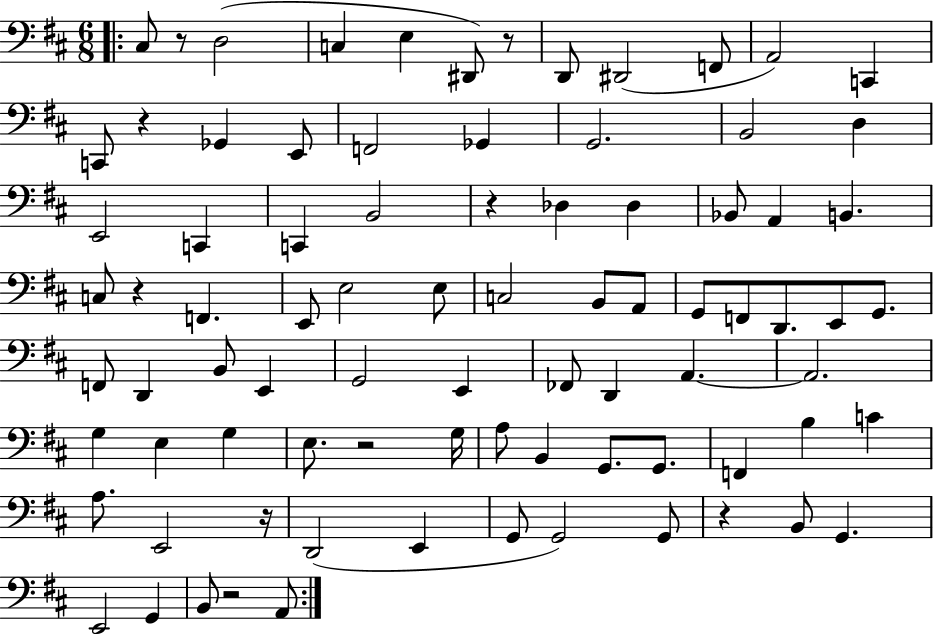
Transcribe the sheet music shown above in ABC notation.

X:1
T:
M:6/8
L:1/8
K:D clef=bass
|: C, z (D,4 | =C,2 E,2 ^D,,) z | D,, (^D,,4 =F,, | A,,4) =C,,2 |
=C,, z2 _G,,2 E,, | =F,,4 _G,,2 | G,,6 | B,,4 D,2 |
E,,4 =C,,2 | =C,,2 B,,4 | z2 _D,2 _D,2 | _B,, A,,2 =B,,3 |
=C, z2 =F,,3 | E,, E,4 E, | =C,4 B,, A,, | G,, =F,, D,,3/2 E,, G,,3/2 |
=F,, D,,2 B,, E,,2 | G,,4 E,,2 | _F,, D,,2 A,,3- | A,,6 |
G,2 E,2 G,2 | E,3/2 z4 G,/2 | A, B,,2 G,,3/2 G,,3/2 | =F,,2 B,2 =C2 |
A,3/2 E,,4 z/2 | (D,,4 E,,2 | G,, G,,4) G,, | z2 B,, G,,3 |
E,,4 G,,2 | B,, z4 A,, :|